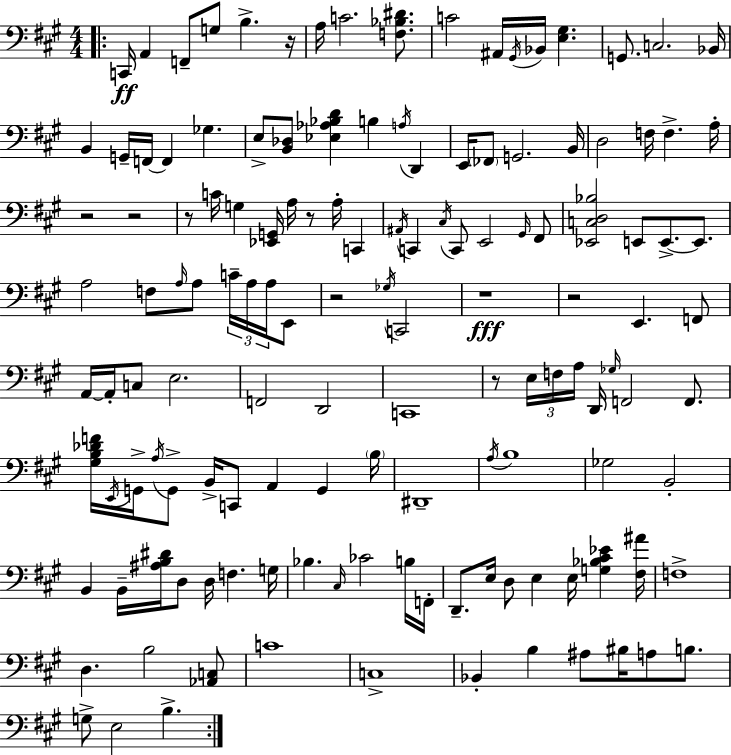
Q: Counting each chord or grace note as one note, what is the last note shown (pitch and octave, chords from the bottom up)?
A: B3